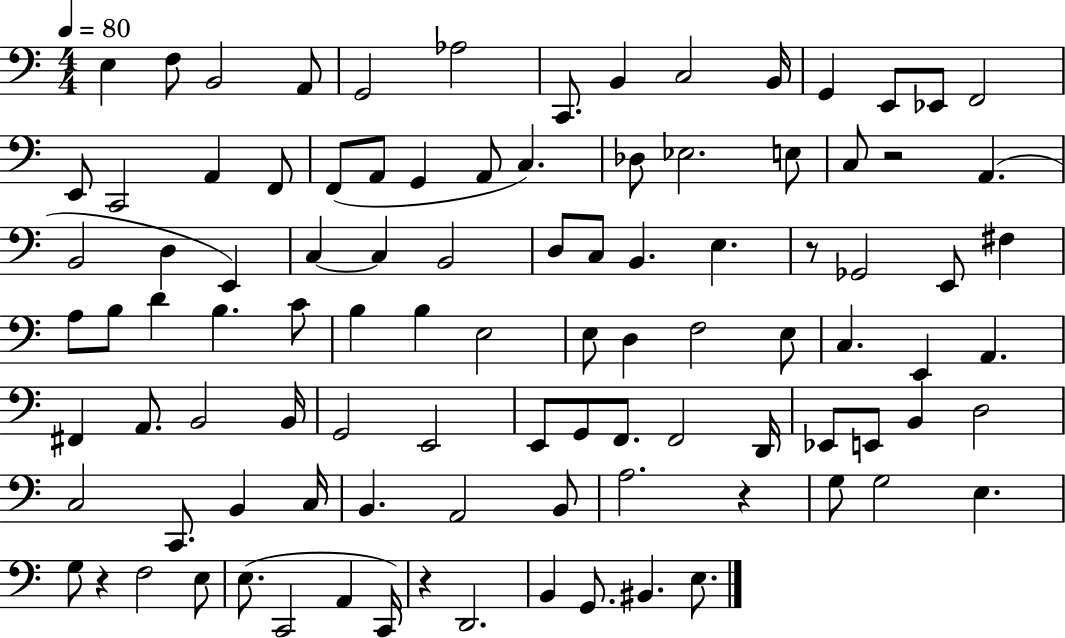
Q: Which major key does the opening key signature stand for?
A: C major